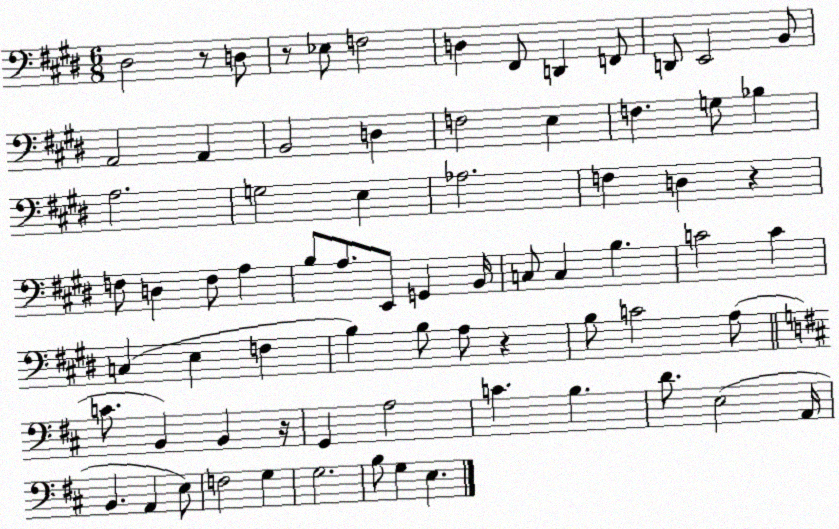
X:1
T:
M:6/8
L:1/8
K:E clef=bass
D,4 z =D, | z _E, =F,4 | =D,2 F,, =D,,2 =F,, | =D,, E,,4 B,, |
A,,4 A,,2 | B,,4 =D,2 | =F,4 E,2 | =F,3 =G, _B,2 |
A,6 | =G,4 E,2 | _A,6 | =F,2 =D,2 z2 |
=F, =D,2 =F, A,2 | B, A,3/2 E,, =G,,2 B,,/2 | =C, =C,2 B,3 | =C4 =C2 |
(=C,2 E,2 =F,2 | B,2) B, A, z2 | B, =C4 (A, ||
K:D clef=bass
=C3/2 B,,2) B,,2 z/2 | G,,2 A,4 | =C3 B,3 | D3/2 (E,4 A,,/2 |
B,,3 A,,2 E,) | =F,4 G,2 | G,6 | B, G,2 E,3 |]